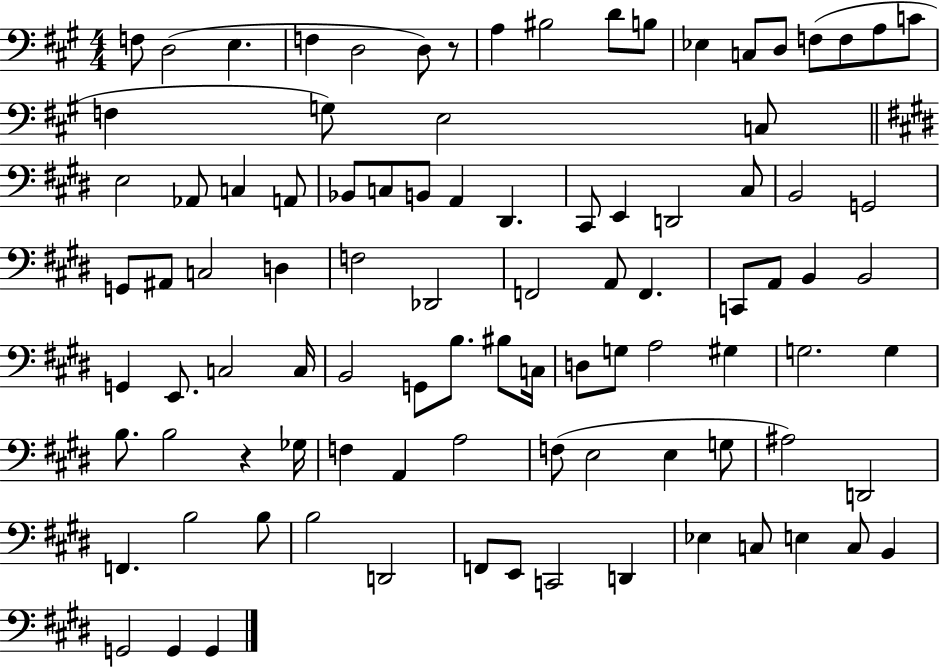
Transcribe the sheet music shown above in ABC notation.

X:1
T:
M:4/4
L:1/8
K:A clef=bass
=F, (D,4 E,3 | =F,2 D,4 D,) z | A,2 ^B,4 D =B, | _E,2 =C, D, (=F, =F, A, =C |
=F,2 =G,) E,4 =C, ||
K:E clef=bass
E,4 _A,, =C,2 =A,, | _B,, =C, =B,, A,,2 D,,3 | C,, E,,2 =D,,4 C, | B,,4 =G,,4 |
=G,, ^A,, =C,4 =D,2 | =F,4 _D,,4 | =F,,4 A,, =F,,3 | =C,, A,, B,,2 B,,4 |
=G,,2 E,,3/2 =C,4 =C,/2 | B,,4 =G,, B,3/2 ^B, =C,/2 | =D, =G, A,4 ^G,2 | =G,6 =G,2 |
B,3/2 B,4 z2 _G,/2 | =F,2 A,,2 A,4 | (=F, E,4 E,2 =G, | ^A,4) =D,,4 |
=F,,3 B,4 B, | B,4 =D,,4 | =F,, E,, =C,,4 =D,,2 | _E,2 =C, =E,2 =C, B,,2 |
=G,,4 =G,,2 =G,,2 |]